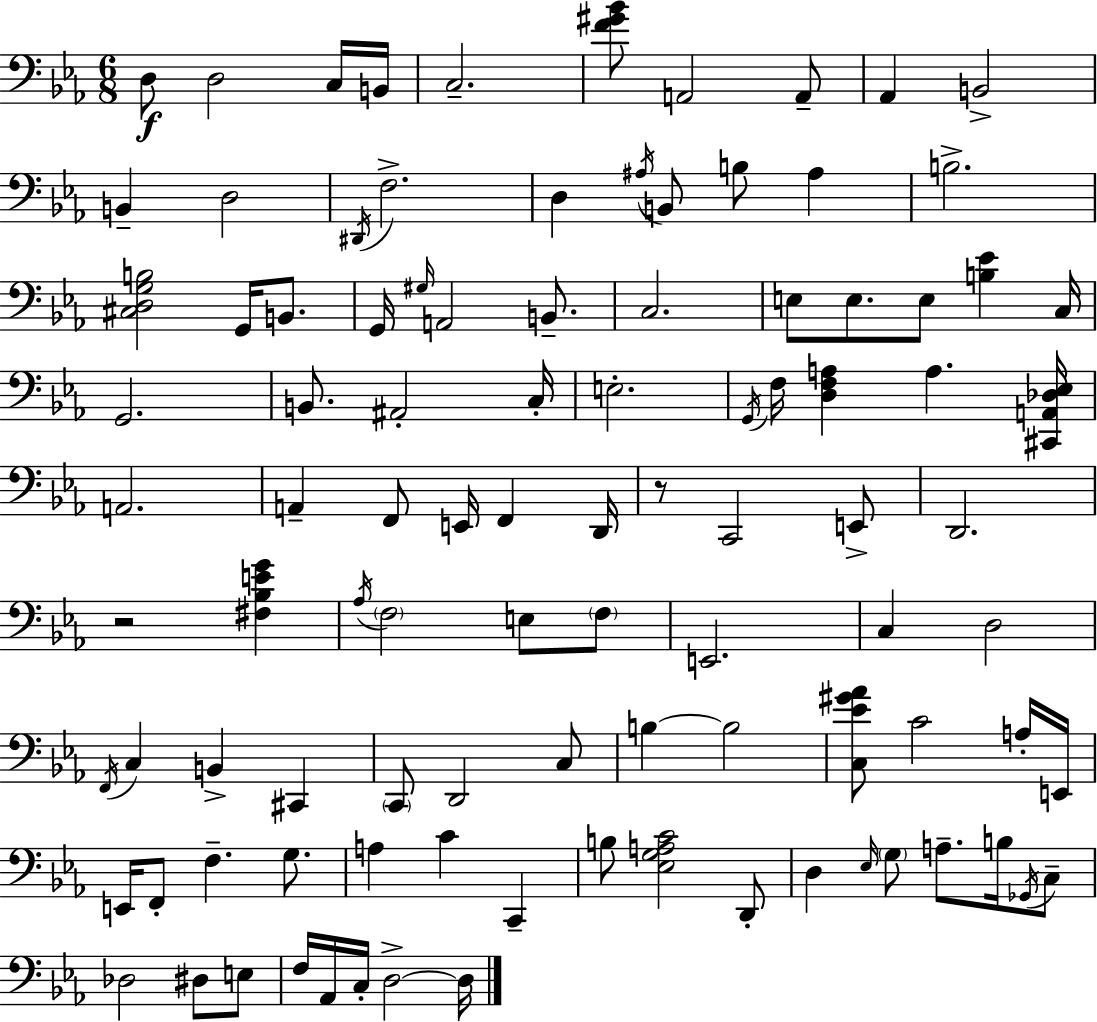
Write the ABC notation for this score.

X:1
T:
M:6/8
L:1/8
K:Cm clef=bass
!f!D, D,4 C,/2 =B,,/2 | !tenuto!C,6 | [F^GB] =A,,4 !tenuto!=A,, | A,,2 !accent!=B,,4 |
!tenuto!=B,,2 D,4 | {/^D,,/2} !accent!F,6 | D,2 {/^A,/2} =B,, =B, ^A,2 | !accent!=B,6 |
[^C,D,G,=B,]4 G,,/2 =B,,3/2 | G,,/2 {^G,/2} =A,,4 !tenuto!=B,,3/2 | C,6 | =E, =E,3/2 =E, [=B,_E]2 C,/2 |
G,,6 | =B,,3/2 .^A,,4 .C,/2 | .=E,6 | {/G,,/2} F,/2 [D,F,=A,]2 =A,3 [^C,,=A,,_D,E,]/2 |
=A,,6 | !tenuto!=A,,2 F,, =E,,/2 F,,2 D,,/2 | z C,,4 !accent!=E,, | D,,6 |
z4 [^F,B,=EG]2 | {/A,/2} F,4 =E, F, | =E,,6 | C,2 D,4 |
{/F,,/2} C,2 !accent!=B,,2 ^C,,2 | C,, D,,4 C, | =B,2- =B,4 | [C,E^GA] C4 .=A,/2 =E,,/2 |
=E,,/2 .F,, !tenuto!F,3 G,3/2 | =A,2 C2 !tenuto!C,,2 | =B, [E,G,=A,C]4 .D,, | D,2 {E,/2} G, !tenuto!=A,3/2 =B,/2 {/_G,,/2} !tenuto!C, |
_D,4 ^D, =E, | F,/2 A,,/2 .C,/2 !accent!D,4- D,/2 |]